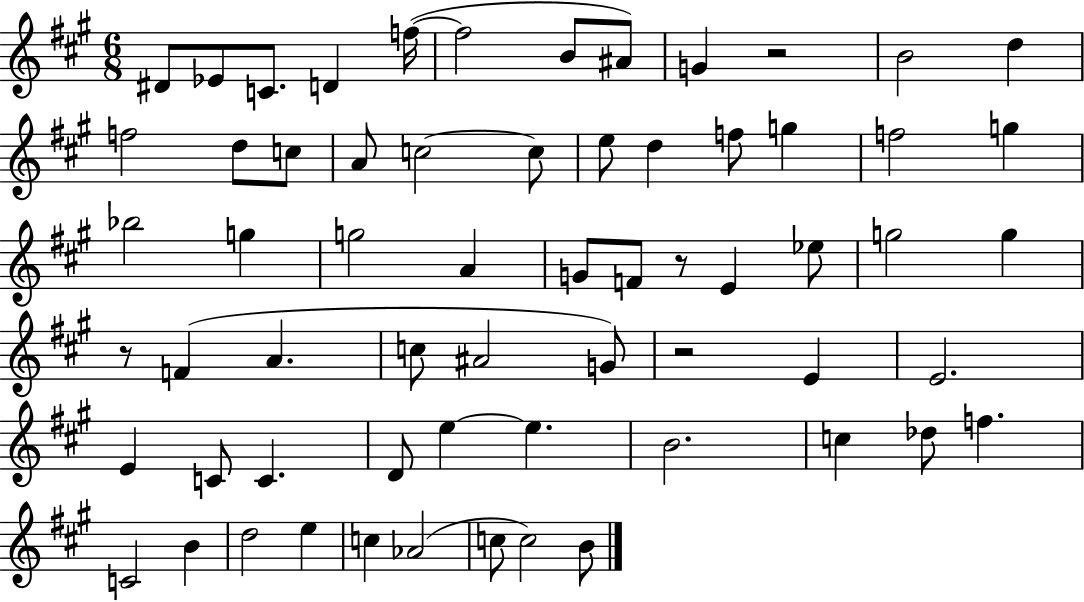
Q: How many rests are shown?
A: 4